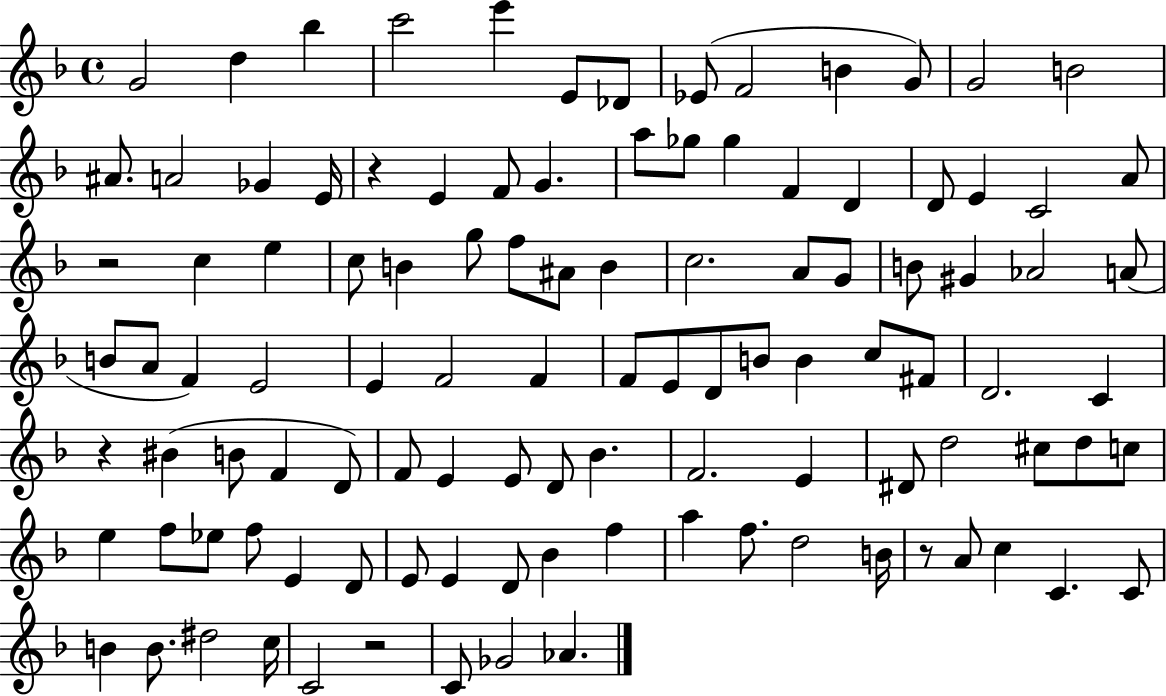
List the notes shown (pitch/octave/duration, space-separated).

G4/h D5/q Bb5/q C6/h E6/q E4/e Db4/e Eb4/e F4/h B4/q G4/e G4/h B4/h A#4/e. A4/h Gb4/q E4/s R/q E4/q F4/e G4/q. A5/e Gb5/e Gb5/q F4/q D4/q D4/e E4/q C4/h A4/e R/h C5/q E5/q C5/e B4/q G5/e F5/e A#4/e B4/q C5/h. A4/e G4/e B4/e G#4/q Ab4/h A4/e B4/e A4/e F4/q E4/h E4/q F4/h F4/q F4/e E4/e D4/e B4/e B4/q C5/e F#4/e D4/h. C4/q R/q B#4/q B4/e F4/q D4/e F4/e E4/q E4/e D4/e Bb4/q. F4/h. E4/q D#4/e D5/h C#5/e D5/e C5/e E5/q F5/e Eb5/e F5/e E4/q D4/e E4/e E4/q D4/e Bb4/q F5/q A5/q F5/e. D5/h B4/s R/e A4/e C5/q C4/q. C4/e B4/q B4/e. D#5/h C5/s C4/h R/h C4/e Gb4/h Ab4/q.